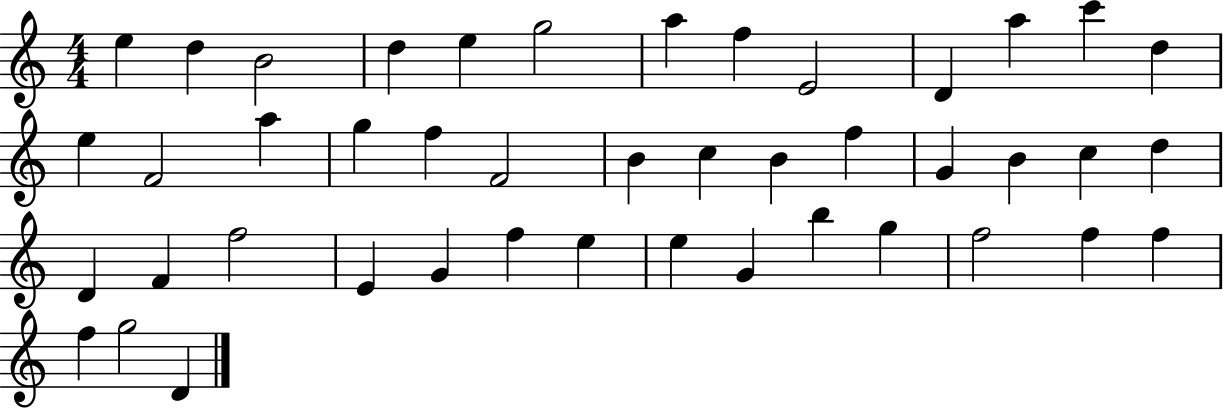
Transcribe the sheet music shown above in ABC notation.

X:1
T:
M:4/4
L:1/8
K:C
e2 d2 B4 | d2 e2 g4 | a2 f2 E4 | D2 a2 c'2 d2 |
e2 F4 a2 | g2 f2 F4 | B2 c2 B2 f2 | G2 B2 c2 d2 |
D2 F2 f4 | E2 G2 f2 e2 | e2 G2 b2 g2 | f4 f2 f2 |
f2 g4 D2 |]